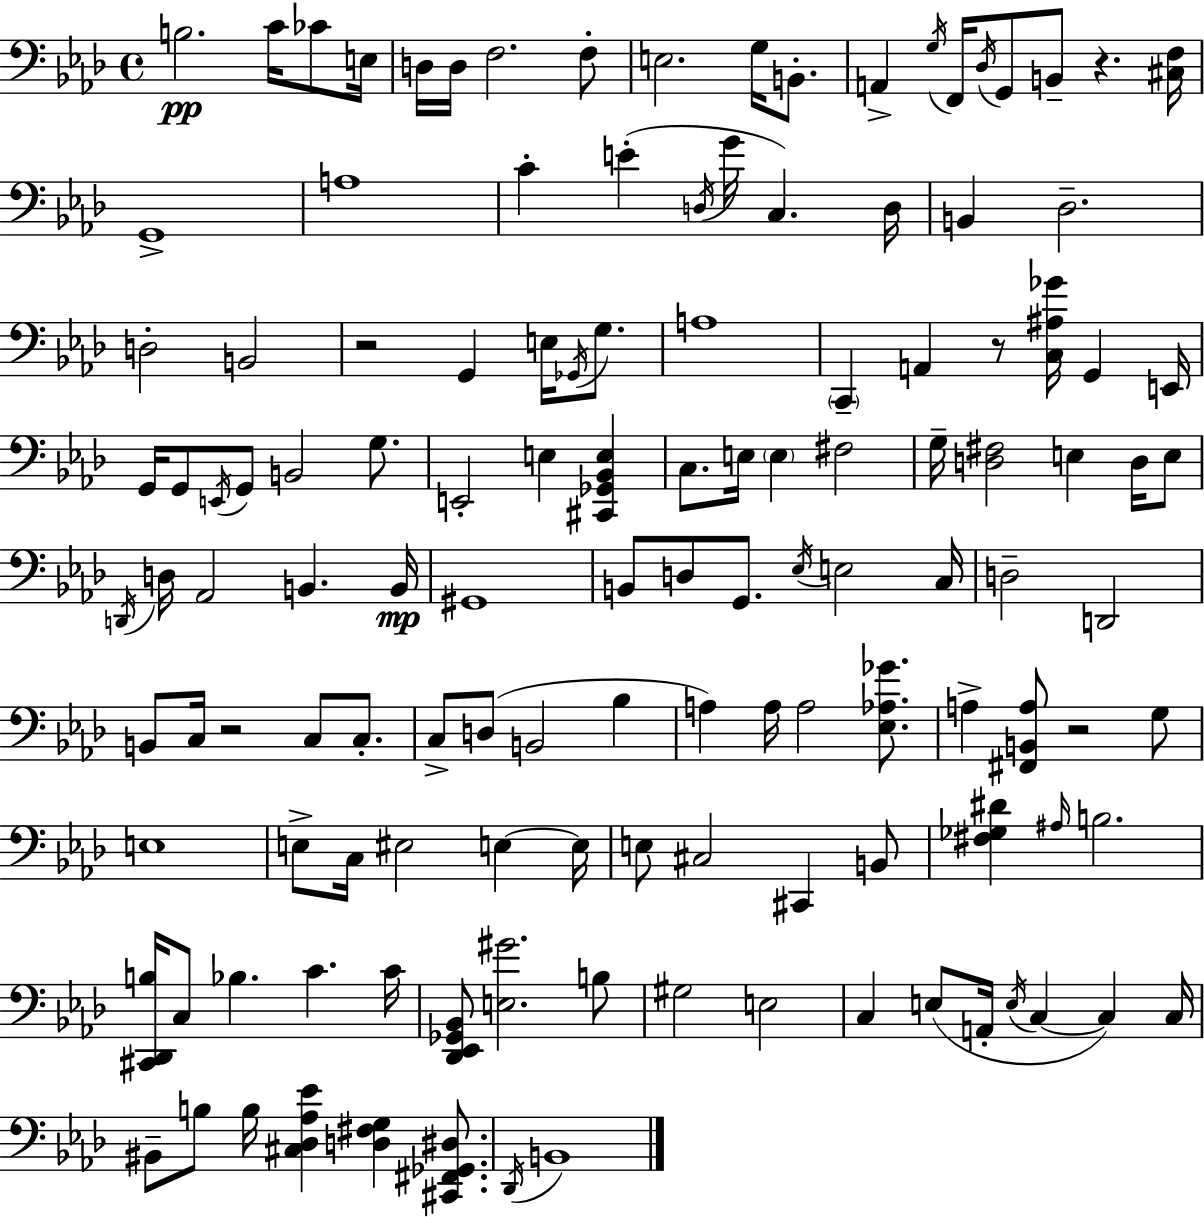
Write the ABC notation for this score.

X:1
T:
M:C
L:1/8
K:Ab clef=bass
!pp!=B,6 C/2 _C =E,/2 | =D,/2 =D,/2 F,6 .F, | =E,6 G,/2 .=B,,3/2 | !accent!=A,,2 {/G,/2} F,,/2 {/D,/2} G,, !tenuto!=B,, z3 [^C,F,]/2 |
!accent!G,,8 | =A,8 | .C2 (.=E2 {/=D,/2} G/2 C,3) =D,/2 | =B,,2 !tenuto!D,6 |
.=D,4 =B,,4 | z4 G,,2 =E,/2 {/_G,,/2} =G,3/2 | =A,8 | !tenuto!C,,2 =A,,2 z [C,^A,_G]/2 =G,,2 =E,,/2 |
G,,/2 G,, {/=E,,/2} G,, =B,,4 G,3/2 | .=E,,4 =E,2 [^C,,_G,,B,,=E,]2 | C,3/2 =E,/2 =E,2 ^F,4 | !tenuto!G,/2 [=D,^F,]4 =E,2 =D,/2 =E, |
{/=D,,/2} =D,/2 A,,4 =B,,3 !mp!=B,,/2 | ^G,,8 | =B,, =D, G,,3/2 {/E,/2} =E,4 C,/2 | !tenuto!=D,4 =D,,4 |
=B,, C,/2 z4 C, .C,3/2 | !accent!C, (=D, =B,,4 _B,2 | =A,2) =A,/2 =A,4 [E,_A,_G]3/2 | !accent!=A,2 [^F,,=B,,=A,] z4 G, |
=E,8 | !accent!=E, C,/2 ^E,4 =E,2- =E,/2 | =E, ^C,4 ^C,,2 =B,, | [^F,_G,^D]2 {^A,/2} =B,6 |
[^C,,D,,=B,]/2 =C, _B,3 =C3 =C/2 | [D,,E,,_G,,B,,] [=E,^G]6 =B, | ^G,4 =E,4 | C,2 (=E, .=A,,/2 {/=E,/2} C,2- C,2) C,/2 |
!tenuto!^B,, =B, =B,/2 [^C,D,A,E]2 [=D,^F,G,]2 [^C,,^F,,_G,,^D,]3/2 | {/D,,/2} =B,,8 |]